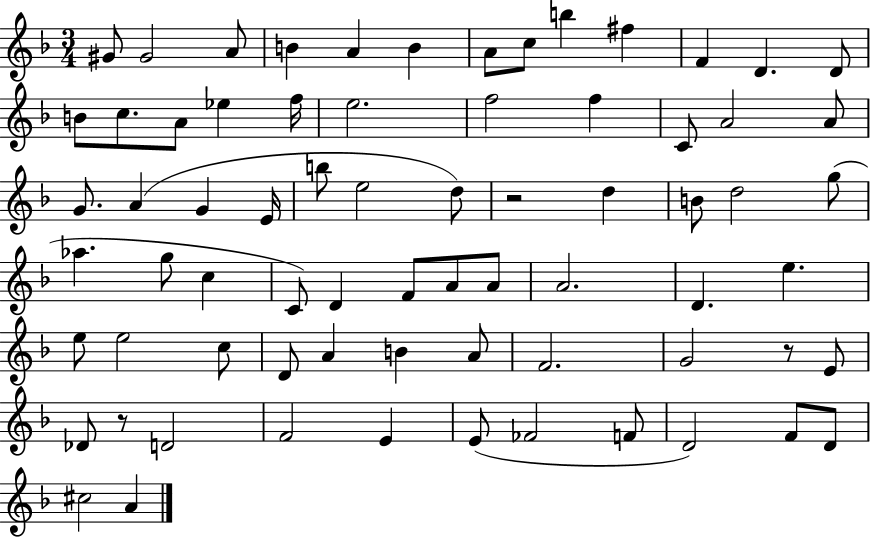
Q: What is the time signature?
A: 3/4